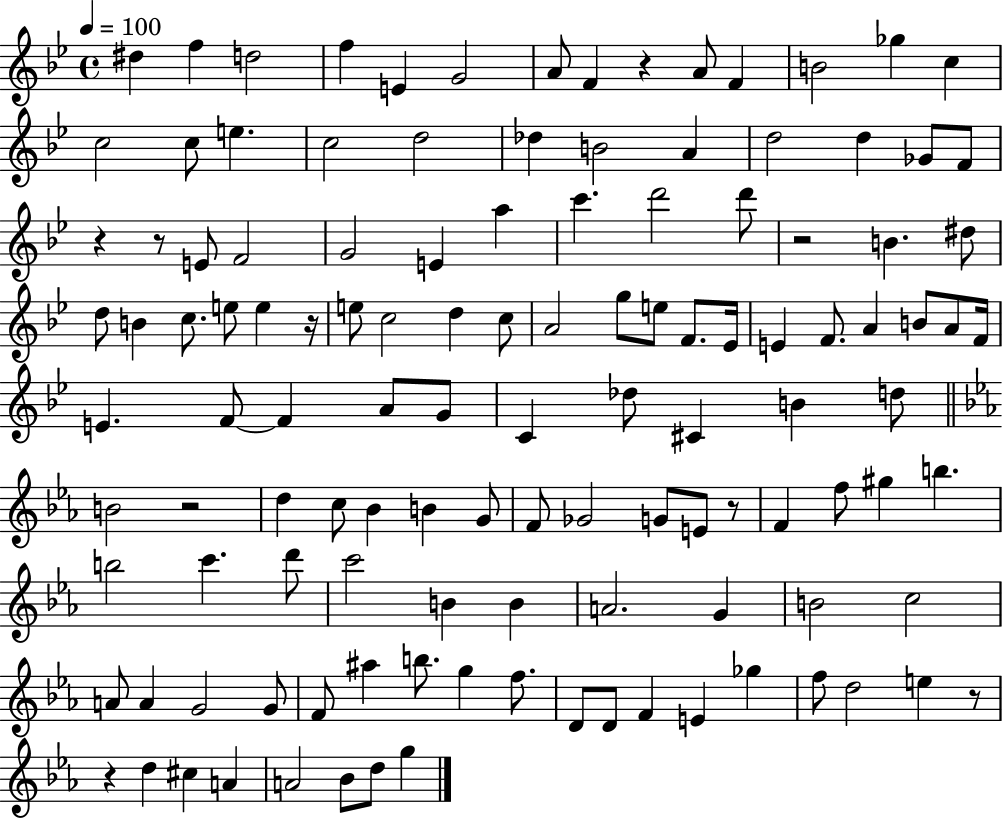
X:1
T:
M:C
L:1/8
Q:1/4=100
K:Bb
^d2 f2 =d4 | f2 =E2 G4 | A F2 z2 A F2 | =B4 _g2 c2 |
c4 c =e3 | c4 d4 | _d2 =B4 A2 | d4 d2 _G F |
z2 z =E F4 | G4 =E2 a2 | c'3 d'4 d' | z4 =B3 ^d |
d =B2 c3/2 =e =e2 z/2 | =e c4 d2 c | A4 g =e F3/2 _E/2 | =E2 F3/2 A2 =B A F/2 |
=E3 F- F2 A G | C2 _d ^C2 =B2 =d ||
K:Eb
=B4 z4 | d2 c B2 =B2 G | F _G4 =G =E z | F2 f ^g2 =b3 |
=b4 c'3 d' | c'4 =B2 =B2 | =A6 G2 | =B4 c4 |
=A =A2 G4 G | F ^a2 =b3/2 g2 f3/2 | D D F2 =E2 _g2 | f d4 =e2 z |
z2 d2 ^c2 =A2 | =A4 B d g2 |]